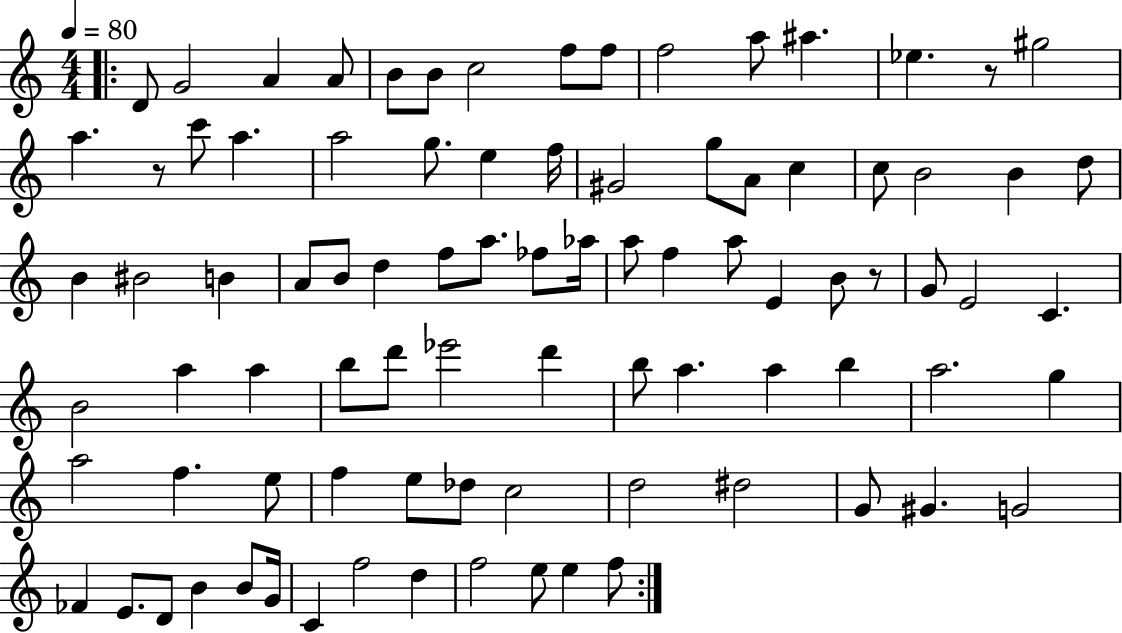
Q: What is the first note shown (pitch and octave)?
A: D4